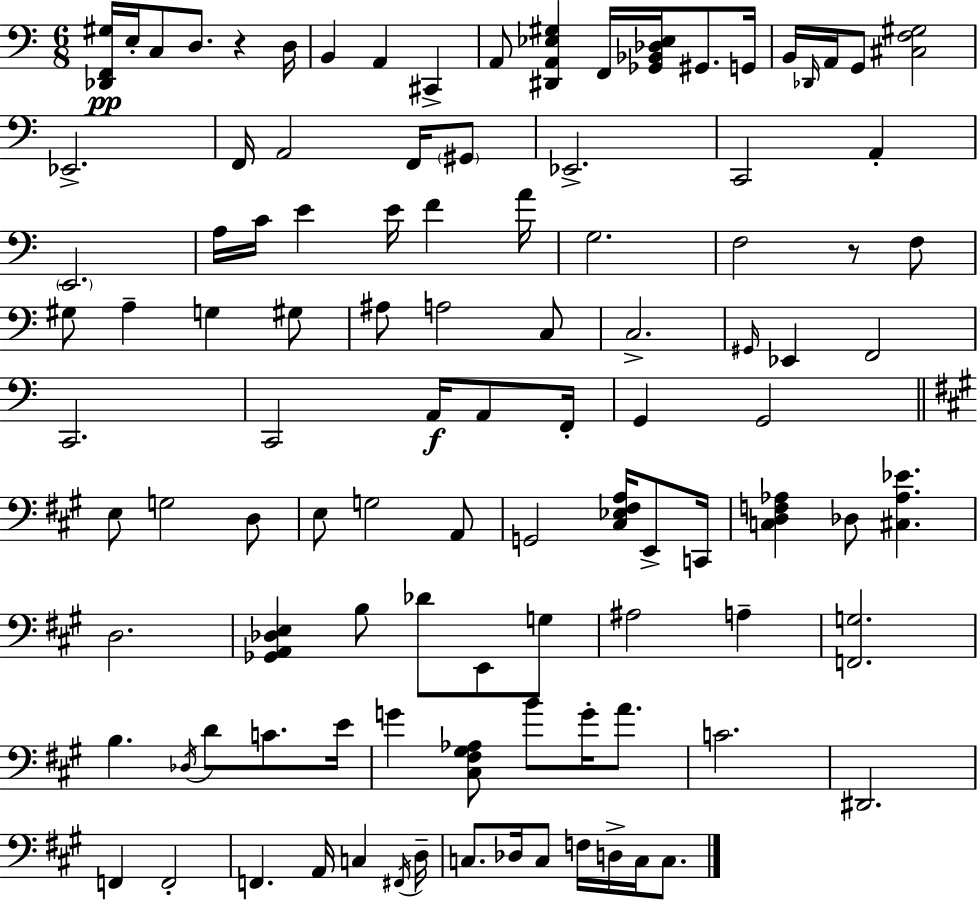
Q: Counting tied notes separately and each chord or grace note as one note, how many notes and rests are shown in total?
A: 105